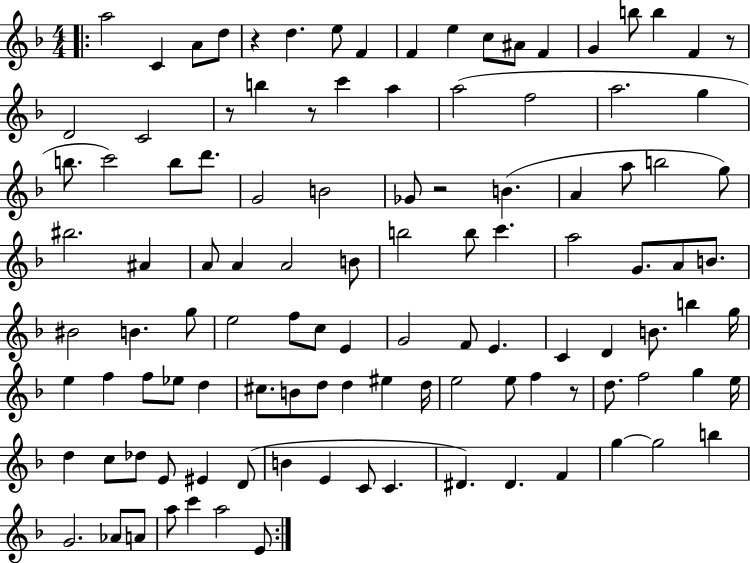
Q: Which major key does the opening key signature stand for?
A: F major